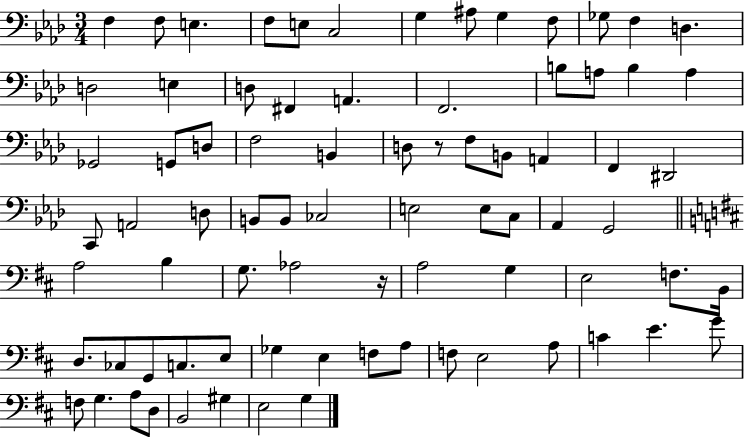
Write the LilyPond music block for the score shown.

{
  \clef bass
  \numericTimeSignature
  \time 3/4
  \key aes \major
  f4 f8 e4. | f8 e8 c2 | g4 ais8 g4 f8 | ges8 f4 d4. | \break d2 e4 | d8 fis,4 a,4. | f,2. | b8 a8 b4 a4 | \break ges,2 g,8 d8 | f2 b,4 | d8 r8 f8 b,8 a,4 | f,4 dis,2 | \break c,8 a,2 d8 | b,8 b,8 ces2 | e2 e8 c8 | aes,4 g,2 | \break \bar "||" \break \key d \major a2 b4 | g8. aes2 r16 | a2 g4 | e2 f8. b,16 | \break d8. ces8 g,8 c8. e8 | ges4 e4 f8 a8 | f8 e2 a8 | c'4 e'4. g'8 | \break f8 g4. a8 d8 | b,2 gis4 | e2 g4 | \bar "|."
}